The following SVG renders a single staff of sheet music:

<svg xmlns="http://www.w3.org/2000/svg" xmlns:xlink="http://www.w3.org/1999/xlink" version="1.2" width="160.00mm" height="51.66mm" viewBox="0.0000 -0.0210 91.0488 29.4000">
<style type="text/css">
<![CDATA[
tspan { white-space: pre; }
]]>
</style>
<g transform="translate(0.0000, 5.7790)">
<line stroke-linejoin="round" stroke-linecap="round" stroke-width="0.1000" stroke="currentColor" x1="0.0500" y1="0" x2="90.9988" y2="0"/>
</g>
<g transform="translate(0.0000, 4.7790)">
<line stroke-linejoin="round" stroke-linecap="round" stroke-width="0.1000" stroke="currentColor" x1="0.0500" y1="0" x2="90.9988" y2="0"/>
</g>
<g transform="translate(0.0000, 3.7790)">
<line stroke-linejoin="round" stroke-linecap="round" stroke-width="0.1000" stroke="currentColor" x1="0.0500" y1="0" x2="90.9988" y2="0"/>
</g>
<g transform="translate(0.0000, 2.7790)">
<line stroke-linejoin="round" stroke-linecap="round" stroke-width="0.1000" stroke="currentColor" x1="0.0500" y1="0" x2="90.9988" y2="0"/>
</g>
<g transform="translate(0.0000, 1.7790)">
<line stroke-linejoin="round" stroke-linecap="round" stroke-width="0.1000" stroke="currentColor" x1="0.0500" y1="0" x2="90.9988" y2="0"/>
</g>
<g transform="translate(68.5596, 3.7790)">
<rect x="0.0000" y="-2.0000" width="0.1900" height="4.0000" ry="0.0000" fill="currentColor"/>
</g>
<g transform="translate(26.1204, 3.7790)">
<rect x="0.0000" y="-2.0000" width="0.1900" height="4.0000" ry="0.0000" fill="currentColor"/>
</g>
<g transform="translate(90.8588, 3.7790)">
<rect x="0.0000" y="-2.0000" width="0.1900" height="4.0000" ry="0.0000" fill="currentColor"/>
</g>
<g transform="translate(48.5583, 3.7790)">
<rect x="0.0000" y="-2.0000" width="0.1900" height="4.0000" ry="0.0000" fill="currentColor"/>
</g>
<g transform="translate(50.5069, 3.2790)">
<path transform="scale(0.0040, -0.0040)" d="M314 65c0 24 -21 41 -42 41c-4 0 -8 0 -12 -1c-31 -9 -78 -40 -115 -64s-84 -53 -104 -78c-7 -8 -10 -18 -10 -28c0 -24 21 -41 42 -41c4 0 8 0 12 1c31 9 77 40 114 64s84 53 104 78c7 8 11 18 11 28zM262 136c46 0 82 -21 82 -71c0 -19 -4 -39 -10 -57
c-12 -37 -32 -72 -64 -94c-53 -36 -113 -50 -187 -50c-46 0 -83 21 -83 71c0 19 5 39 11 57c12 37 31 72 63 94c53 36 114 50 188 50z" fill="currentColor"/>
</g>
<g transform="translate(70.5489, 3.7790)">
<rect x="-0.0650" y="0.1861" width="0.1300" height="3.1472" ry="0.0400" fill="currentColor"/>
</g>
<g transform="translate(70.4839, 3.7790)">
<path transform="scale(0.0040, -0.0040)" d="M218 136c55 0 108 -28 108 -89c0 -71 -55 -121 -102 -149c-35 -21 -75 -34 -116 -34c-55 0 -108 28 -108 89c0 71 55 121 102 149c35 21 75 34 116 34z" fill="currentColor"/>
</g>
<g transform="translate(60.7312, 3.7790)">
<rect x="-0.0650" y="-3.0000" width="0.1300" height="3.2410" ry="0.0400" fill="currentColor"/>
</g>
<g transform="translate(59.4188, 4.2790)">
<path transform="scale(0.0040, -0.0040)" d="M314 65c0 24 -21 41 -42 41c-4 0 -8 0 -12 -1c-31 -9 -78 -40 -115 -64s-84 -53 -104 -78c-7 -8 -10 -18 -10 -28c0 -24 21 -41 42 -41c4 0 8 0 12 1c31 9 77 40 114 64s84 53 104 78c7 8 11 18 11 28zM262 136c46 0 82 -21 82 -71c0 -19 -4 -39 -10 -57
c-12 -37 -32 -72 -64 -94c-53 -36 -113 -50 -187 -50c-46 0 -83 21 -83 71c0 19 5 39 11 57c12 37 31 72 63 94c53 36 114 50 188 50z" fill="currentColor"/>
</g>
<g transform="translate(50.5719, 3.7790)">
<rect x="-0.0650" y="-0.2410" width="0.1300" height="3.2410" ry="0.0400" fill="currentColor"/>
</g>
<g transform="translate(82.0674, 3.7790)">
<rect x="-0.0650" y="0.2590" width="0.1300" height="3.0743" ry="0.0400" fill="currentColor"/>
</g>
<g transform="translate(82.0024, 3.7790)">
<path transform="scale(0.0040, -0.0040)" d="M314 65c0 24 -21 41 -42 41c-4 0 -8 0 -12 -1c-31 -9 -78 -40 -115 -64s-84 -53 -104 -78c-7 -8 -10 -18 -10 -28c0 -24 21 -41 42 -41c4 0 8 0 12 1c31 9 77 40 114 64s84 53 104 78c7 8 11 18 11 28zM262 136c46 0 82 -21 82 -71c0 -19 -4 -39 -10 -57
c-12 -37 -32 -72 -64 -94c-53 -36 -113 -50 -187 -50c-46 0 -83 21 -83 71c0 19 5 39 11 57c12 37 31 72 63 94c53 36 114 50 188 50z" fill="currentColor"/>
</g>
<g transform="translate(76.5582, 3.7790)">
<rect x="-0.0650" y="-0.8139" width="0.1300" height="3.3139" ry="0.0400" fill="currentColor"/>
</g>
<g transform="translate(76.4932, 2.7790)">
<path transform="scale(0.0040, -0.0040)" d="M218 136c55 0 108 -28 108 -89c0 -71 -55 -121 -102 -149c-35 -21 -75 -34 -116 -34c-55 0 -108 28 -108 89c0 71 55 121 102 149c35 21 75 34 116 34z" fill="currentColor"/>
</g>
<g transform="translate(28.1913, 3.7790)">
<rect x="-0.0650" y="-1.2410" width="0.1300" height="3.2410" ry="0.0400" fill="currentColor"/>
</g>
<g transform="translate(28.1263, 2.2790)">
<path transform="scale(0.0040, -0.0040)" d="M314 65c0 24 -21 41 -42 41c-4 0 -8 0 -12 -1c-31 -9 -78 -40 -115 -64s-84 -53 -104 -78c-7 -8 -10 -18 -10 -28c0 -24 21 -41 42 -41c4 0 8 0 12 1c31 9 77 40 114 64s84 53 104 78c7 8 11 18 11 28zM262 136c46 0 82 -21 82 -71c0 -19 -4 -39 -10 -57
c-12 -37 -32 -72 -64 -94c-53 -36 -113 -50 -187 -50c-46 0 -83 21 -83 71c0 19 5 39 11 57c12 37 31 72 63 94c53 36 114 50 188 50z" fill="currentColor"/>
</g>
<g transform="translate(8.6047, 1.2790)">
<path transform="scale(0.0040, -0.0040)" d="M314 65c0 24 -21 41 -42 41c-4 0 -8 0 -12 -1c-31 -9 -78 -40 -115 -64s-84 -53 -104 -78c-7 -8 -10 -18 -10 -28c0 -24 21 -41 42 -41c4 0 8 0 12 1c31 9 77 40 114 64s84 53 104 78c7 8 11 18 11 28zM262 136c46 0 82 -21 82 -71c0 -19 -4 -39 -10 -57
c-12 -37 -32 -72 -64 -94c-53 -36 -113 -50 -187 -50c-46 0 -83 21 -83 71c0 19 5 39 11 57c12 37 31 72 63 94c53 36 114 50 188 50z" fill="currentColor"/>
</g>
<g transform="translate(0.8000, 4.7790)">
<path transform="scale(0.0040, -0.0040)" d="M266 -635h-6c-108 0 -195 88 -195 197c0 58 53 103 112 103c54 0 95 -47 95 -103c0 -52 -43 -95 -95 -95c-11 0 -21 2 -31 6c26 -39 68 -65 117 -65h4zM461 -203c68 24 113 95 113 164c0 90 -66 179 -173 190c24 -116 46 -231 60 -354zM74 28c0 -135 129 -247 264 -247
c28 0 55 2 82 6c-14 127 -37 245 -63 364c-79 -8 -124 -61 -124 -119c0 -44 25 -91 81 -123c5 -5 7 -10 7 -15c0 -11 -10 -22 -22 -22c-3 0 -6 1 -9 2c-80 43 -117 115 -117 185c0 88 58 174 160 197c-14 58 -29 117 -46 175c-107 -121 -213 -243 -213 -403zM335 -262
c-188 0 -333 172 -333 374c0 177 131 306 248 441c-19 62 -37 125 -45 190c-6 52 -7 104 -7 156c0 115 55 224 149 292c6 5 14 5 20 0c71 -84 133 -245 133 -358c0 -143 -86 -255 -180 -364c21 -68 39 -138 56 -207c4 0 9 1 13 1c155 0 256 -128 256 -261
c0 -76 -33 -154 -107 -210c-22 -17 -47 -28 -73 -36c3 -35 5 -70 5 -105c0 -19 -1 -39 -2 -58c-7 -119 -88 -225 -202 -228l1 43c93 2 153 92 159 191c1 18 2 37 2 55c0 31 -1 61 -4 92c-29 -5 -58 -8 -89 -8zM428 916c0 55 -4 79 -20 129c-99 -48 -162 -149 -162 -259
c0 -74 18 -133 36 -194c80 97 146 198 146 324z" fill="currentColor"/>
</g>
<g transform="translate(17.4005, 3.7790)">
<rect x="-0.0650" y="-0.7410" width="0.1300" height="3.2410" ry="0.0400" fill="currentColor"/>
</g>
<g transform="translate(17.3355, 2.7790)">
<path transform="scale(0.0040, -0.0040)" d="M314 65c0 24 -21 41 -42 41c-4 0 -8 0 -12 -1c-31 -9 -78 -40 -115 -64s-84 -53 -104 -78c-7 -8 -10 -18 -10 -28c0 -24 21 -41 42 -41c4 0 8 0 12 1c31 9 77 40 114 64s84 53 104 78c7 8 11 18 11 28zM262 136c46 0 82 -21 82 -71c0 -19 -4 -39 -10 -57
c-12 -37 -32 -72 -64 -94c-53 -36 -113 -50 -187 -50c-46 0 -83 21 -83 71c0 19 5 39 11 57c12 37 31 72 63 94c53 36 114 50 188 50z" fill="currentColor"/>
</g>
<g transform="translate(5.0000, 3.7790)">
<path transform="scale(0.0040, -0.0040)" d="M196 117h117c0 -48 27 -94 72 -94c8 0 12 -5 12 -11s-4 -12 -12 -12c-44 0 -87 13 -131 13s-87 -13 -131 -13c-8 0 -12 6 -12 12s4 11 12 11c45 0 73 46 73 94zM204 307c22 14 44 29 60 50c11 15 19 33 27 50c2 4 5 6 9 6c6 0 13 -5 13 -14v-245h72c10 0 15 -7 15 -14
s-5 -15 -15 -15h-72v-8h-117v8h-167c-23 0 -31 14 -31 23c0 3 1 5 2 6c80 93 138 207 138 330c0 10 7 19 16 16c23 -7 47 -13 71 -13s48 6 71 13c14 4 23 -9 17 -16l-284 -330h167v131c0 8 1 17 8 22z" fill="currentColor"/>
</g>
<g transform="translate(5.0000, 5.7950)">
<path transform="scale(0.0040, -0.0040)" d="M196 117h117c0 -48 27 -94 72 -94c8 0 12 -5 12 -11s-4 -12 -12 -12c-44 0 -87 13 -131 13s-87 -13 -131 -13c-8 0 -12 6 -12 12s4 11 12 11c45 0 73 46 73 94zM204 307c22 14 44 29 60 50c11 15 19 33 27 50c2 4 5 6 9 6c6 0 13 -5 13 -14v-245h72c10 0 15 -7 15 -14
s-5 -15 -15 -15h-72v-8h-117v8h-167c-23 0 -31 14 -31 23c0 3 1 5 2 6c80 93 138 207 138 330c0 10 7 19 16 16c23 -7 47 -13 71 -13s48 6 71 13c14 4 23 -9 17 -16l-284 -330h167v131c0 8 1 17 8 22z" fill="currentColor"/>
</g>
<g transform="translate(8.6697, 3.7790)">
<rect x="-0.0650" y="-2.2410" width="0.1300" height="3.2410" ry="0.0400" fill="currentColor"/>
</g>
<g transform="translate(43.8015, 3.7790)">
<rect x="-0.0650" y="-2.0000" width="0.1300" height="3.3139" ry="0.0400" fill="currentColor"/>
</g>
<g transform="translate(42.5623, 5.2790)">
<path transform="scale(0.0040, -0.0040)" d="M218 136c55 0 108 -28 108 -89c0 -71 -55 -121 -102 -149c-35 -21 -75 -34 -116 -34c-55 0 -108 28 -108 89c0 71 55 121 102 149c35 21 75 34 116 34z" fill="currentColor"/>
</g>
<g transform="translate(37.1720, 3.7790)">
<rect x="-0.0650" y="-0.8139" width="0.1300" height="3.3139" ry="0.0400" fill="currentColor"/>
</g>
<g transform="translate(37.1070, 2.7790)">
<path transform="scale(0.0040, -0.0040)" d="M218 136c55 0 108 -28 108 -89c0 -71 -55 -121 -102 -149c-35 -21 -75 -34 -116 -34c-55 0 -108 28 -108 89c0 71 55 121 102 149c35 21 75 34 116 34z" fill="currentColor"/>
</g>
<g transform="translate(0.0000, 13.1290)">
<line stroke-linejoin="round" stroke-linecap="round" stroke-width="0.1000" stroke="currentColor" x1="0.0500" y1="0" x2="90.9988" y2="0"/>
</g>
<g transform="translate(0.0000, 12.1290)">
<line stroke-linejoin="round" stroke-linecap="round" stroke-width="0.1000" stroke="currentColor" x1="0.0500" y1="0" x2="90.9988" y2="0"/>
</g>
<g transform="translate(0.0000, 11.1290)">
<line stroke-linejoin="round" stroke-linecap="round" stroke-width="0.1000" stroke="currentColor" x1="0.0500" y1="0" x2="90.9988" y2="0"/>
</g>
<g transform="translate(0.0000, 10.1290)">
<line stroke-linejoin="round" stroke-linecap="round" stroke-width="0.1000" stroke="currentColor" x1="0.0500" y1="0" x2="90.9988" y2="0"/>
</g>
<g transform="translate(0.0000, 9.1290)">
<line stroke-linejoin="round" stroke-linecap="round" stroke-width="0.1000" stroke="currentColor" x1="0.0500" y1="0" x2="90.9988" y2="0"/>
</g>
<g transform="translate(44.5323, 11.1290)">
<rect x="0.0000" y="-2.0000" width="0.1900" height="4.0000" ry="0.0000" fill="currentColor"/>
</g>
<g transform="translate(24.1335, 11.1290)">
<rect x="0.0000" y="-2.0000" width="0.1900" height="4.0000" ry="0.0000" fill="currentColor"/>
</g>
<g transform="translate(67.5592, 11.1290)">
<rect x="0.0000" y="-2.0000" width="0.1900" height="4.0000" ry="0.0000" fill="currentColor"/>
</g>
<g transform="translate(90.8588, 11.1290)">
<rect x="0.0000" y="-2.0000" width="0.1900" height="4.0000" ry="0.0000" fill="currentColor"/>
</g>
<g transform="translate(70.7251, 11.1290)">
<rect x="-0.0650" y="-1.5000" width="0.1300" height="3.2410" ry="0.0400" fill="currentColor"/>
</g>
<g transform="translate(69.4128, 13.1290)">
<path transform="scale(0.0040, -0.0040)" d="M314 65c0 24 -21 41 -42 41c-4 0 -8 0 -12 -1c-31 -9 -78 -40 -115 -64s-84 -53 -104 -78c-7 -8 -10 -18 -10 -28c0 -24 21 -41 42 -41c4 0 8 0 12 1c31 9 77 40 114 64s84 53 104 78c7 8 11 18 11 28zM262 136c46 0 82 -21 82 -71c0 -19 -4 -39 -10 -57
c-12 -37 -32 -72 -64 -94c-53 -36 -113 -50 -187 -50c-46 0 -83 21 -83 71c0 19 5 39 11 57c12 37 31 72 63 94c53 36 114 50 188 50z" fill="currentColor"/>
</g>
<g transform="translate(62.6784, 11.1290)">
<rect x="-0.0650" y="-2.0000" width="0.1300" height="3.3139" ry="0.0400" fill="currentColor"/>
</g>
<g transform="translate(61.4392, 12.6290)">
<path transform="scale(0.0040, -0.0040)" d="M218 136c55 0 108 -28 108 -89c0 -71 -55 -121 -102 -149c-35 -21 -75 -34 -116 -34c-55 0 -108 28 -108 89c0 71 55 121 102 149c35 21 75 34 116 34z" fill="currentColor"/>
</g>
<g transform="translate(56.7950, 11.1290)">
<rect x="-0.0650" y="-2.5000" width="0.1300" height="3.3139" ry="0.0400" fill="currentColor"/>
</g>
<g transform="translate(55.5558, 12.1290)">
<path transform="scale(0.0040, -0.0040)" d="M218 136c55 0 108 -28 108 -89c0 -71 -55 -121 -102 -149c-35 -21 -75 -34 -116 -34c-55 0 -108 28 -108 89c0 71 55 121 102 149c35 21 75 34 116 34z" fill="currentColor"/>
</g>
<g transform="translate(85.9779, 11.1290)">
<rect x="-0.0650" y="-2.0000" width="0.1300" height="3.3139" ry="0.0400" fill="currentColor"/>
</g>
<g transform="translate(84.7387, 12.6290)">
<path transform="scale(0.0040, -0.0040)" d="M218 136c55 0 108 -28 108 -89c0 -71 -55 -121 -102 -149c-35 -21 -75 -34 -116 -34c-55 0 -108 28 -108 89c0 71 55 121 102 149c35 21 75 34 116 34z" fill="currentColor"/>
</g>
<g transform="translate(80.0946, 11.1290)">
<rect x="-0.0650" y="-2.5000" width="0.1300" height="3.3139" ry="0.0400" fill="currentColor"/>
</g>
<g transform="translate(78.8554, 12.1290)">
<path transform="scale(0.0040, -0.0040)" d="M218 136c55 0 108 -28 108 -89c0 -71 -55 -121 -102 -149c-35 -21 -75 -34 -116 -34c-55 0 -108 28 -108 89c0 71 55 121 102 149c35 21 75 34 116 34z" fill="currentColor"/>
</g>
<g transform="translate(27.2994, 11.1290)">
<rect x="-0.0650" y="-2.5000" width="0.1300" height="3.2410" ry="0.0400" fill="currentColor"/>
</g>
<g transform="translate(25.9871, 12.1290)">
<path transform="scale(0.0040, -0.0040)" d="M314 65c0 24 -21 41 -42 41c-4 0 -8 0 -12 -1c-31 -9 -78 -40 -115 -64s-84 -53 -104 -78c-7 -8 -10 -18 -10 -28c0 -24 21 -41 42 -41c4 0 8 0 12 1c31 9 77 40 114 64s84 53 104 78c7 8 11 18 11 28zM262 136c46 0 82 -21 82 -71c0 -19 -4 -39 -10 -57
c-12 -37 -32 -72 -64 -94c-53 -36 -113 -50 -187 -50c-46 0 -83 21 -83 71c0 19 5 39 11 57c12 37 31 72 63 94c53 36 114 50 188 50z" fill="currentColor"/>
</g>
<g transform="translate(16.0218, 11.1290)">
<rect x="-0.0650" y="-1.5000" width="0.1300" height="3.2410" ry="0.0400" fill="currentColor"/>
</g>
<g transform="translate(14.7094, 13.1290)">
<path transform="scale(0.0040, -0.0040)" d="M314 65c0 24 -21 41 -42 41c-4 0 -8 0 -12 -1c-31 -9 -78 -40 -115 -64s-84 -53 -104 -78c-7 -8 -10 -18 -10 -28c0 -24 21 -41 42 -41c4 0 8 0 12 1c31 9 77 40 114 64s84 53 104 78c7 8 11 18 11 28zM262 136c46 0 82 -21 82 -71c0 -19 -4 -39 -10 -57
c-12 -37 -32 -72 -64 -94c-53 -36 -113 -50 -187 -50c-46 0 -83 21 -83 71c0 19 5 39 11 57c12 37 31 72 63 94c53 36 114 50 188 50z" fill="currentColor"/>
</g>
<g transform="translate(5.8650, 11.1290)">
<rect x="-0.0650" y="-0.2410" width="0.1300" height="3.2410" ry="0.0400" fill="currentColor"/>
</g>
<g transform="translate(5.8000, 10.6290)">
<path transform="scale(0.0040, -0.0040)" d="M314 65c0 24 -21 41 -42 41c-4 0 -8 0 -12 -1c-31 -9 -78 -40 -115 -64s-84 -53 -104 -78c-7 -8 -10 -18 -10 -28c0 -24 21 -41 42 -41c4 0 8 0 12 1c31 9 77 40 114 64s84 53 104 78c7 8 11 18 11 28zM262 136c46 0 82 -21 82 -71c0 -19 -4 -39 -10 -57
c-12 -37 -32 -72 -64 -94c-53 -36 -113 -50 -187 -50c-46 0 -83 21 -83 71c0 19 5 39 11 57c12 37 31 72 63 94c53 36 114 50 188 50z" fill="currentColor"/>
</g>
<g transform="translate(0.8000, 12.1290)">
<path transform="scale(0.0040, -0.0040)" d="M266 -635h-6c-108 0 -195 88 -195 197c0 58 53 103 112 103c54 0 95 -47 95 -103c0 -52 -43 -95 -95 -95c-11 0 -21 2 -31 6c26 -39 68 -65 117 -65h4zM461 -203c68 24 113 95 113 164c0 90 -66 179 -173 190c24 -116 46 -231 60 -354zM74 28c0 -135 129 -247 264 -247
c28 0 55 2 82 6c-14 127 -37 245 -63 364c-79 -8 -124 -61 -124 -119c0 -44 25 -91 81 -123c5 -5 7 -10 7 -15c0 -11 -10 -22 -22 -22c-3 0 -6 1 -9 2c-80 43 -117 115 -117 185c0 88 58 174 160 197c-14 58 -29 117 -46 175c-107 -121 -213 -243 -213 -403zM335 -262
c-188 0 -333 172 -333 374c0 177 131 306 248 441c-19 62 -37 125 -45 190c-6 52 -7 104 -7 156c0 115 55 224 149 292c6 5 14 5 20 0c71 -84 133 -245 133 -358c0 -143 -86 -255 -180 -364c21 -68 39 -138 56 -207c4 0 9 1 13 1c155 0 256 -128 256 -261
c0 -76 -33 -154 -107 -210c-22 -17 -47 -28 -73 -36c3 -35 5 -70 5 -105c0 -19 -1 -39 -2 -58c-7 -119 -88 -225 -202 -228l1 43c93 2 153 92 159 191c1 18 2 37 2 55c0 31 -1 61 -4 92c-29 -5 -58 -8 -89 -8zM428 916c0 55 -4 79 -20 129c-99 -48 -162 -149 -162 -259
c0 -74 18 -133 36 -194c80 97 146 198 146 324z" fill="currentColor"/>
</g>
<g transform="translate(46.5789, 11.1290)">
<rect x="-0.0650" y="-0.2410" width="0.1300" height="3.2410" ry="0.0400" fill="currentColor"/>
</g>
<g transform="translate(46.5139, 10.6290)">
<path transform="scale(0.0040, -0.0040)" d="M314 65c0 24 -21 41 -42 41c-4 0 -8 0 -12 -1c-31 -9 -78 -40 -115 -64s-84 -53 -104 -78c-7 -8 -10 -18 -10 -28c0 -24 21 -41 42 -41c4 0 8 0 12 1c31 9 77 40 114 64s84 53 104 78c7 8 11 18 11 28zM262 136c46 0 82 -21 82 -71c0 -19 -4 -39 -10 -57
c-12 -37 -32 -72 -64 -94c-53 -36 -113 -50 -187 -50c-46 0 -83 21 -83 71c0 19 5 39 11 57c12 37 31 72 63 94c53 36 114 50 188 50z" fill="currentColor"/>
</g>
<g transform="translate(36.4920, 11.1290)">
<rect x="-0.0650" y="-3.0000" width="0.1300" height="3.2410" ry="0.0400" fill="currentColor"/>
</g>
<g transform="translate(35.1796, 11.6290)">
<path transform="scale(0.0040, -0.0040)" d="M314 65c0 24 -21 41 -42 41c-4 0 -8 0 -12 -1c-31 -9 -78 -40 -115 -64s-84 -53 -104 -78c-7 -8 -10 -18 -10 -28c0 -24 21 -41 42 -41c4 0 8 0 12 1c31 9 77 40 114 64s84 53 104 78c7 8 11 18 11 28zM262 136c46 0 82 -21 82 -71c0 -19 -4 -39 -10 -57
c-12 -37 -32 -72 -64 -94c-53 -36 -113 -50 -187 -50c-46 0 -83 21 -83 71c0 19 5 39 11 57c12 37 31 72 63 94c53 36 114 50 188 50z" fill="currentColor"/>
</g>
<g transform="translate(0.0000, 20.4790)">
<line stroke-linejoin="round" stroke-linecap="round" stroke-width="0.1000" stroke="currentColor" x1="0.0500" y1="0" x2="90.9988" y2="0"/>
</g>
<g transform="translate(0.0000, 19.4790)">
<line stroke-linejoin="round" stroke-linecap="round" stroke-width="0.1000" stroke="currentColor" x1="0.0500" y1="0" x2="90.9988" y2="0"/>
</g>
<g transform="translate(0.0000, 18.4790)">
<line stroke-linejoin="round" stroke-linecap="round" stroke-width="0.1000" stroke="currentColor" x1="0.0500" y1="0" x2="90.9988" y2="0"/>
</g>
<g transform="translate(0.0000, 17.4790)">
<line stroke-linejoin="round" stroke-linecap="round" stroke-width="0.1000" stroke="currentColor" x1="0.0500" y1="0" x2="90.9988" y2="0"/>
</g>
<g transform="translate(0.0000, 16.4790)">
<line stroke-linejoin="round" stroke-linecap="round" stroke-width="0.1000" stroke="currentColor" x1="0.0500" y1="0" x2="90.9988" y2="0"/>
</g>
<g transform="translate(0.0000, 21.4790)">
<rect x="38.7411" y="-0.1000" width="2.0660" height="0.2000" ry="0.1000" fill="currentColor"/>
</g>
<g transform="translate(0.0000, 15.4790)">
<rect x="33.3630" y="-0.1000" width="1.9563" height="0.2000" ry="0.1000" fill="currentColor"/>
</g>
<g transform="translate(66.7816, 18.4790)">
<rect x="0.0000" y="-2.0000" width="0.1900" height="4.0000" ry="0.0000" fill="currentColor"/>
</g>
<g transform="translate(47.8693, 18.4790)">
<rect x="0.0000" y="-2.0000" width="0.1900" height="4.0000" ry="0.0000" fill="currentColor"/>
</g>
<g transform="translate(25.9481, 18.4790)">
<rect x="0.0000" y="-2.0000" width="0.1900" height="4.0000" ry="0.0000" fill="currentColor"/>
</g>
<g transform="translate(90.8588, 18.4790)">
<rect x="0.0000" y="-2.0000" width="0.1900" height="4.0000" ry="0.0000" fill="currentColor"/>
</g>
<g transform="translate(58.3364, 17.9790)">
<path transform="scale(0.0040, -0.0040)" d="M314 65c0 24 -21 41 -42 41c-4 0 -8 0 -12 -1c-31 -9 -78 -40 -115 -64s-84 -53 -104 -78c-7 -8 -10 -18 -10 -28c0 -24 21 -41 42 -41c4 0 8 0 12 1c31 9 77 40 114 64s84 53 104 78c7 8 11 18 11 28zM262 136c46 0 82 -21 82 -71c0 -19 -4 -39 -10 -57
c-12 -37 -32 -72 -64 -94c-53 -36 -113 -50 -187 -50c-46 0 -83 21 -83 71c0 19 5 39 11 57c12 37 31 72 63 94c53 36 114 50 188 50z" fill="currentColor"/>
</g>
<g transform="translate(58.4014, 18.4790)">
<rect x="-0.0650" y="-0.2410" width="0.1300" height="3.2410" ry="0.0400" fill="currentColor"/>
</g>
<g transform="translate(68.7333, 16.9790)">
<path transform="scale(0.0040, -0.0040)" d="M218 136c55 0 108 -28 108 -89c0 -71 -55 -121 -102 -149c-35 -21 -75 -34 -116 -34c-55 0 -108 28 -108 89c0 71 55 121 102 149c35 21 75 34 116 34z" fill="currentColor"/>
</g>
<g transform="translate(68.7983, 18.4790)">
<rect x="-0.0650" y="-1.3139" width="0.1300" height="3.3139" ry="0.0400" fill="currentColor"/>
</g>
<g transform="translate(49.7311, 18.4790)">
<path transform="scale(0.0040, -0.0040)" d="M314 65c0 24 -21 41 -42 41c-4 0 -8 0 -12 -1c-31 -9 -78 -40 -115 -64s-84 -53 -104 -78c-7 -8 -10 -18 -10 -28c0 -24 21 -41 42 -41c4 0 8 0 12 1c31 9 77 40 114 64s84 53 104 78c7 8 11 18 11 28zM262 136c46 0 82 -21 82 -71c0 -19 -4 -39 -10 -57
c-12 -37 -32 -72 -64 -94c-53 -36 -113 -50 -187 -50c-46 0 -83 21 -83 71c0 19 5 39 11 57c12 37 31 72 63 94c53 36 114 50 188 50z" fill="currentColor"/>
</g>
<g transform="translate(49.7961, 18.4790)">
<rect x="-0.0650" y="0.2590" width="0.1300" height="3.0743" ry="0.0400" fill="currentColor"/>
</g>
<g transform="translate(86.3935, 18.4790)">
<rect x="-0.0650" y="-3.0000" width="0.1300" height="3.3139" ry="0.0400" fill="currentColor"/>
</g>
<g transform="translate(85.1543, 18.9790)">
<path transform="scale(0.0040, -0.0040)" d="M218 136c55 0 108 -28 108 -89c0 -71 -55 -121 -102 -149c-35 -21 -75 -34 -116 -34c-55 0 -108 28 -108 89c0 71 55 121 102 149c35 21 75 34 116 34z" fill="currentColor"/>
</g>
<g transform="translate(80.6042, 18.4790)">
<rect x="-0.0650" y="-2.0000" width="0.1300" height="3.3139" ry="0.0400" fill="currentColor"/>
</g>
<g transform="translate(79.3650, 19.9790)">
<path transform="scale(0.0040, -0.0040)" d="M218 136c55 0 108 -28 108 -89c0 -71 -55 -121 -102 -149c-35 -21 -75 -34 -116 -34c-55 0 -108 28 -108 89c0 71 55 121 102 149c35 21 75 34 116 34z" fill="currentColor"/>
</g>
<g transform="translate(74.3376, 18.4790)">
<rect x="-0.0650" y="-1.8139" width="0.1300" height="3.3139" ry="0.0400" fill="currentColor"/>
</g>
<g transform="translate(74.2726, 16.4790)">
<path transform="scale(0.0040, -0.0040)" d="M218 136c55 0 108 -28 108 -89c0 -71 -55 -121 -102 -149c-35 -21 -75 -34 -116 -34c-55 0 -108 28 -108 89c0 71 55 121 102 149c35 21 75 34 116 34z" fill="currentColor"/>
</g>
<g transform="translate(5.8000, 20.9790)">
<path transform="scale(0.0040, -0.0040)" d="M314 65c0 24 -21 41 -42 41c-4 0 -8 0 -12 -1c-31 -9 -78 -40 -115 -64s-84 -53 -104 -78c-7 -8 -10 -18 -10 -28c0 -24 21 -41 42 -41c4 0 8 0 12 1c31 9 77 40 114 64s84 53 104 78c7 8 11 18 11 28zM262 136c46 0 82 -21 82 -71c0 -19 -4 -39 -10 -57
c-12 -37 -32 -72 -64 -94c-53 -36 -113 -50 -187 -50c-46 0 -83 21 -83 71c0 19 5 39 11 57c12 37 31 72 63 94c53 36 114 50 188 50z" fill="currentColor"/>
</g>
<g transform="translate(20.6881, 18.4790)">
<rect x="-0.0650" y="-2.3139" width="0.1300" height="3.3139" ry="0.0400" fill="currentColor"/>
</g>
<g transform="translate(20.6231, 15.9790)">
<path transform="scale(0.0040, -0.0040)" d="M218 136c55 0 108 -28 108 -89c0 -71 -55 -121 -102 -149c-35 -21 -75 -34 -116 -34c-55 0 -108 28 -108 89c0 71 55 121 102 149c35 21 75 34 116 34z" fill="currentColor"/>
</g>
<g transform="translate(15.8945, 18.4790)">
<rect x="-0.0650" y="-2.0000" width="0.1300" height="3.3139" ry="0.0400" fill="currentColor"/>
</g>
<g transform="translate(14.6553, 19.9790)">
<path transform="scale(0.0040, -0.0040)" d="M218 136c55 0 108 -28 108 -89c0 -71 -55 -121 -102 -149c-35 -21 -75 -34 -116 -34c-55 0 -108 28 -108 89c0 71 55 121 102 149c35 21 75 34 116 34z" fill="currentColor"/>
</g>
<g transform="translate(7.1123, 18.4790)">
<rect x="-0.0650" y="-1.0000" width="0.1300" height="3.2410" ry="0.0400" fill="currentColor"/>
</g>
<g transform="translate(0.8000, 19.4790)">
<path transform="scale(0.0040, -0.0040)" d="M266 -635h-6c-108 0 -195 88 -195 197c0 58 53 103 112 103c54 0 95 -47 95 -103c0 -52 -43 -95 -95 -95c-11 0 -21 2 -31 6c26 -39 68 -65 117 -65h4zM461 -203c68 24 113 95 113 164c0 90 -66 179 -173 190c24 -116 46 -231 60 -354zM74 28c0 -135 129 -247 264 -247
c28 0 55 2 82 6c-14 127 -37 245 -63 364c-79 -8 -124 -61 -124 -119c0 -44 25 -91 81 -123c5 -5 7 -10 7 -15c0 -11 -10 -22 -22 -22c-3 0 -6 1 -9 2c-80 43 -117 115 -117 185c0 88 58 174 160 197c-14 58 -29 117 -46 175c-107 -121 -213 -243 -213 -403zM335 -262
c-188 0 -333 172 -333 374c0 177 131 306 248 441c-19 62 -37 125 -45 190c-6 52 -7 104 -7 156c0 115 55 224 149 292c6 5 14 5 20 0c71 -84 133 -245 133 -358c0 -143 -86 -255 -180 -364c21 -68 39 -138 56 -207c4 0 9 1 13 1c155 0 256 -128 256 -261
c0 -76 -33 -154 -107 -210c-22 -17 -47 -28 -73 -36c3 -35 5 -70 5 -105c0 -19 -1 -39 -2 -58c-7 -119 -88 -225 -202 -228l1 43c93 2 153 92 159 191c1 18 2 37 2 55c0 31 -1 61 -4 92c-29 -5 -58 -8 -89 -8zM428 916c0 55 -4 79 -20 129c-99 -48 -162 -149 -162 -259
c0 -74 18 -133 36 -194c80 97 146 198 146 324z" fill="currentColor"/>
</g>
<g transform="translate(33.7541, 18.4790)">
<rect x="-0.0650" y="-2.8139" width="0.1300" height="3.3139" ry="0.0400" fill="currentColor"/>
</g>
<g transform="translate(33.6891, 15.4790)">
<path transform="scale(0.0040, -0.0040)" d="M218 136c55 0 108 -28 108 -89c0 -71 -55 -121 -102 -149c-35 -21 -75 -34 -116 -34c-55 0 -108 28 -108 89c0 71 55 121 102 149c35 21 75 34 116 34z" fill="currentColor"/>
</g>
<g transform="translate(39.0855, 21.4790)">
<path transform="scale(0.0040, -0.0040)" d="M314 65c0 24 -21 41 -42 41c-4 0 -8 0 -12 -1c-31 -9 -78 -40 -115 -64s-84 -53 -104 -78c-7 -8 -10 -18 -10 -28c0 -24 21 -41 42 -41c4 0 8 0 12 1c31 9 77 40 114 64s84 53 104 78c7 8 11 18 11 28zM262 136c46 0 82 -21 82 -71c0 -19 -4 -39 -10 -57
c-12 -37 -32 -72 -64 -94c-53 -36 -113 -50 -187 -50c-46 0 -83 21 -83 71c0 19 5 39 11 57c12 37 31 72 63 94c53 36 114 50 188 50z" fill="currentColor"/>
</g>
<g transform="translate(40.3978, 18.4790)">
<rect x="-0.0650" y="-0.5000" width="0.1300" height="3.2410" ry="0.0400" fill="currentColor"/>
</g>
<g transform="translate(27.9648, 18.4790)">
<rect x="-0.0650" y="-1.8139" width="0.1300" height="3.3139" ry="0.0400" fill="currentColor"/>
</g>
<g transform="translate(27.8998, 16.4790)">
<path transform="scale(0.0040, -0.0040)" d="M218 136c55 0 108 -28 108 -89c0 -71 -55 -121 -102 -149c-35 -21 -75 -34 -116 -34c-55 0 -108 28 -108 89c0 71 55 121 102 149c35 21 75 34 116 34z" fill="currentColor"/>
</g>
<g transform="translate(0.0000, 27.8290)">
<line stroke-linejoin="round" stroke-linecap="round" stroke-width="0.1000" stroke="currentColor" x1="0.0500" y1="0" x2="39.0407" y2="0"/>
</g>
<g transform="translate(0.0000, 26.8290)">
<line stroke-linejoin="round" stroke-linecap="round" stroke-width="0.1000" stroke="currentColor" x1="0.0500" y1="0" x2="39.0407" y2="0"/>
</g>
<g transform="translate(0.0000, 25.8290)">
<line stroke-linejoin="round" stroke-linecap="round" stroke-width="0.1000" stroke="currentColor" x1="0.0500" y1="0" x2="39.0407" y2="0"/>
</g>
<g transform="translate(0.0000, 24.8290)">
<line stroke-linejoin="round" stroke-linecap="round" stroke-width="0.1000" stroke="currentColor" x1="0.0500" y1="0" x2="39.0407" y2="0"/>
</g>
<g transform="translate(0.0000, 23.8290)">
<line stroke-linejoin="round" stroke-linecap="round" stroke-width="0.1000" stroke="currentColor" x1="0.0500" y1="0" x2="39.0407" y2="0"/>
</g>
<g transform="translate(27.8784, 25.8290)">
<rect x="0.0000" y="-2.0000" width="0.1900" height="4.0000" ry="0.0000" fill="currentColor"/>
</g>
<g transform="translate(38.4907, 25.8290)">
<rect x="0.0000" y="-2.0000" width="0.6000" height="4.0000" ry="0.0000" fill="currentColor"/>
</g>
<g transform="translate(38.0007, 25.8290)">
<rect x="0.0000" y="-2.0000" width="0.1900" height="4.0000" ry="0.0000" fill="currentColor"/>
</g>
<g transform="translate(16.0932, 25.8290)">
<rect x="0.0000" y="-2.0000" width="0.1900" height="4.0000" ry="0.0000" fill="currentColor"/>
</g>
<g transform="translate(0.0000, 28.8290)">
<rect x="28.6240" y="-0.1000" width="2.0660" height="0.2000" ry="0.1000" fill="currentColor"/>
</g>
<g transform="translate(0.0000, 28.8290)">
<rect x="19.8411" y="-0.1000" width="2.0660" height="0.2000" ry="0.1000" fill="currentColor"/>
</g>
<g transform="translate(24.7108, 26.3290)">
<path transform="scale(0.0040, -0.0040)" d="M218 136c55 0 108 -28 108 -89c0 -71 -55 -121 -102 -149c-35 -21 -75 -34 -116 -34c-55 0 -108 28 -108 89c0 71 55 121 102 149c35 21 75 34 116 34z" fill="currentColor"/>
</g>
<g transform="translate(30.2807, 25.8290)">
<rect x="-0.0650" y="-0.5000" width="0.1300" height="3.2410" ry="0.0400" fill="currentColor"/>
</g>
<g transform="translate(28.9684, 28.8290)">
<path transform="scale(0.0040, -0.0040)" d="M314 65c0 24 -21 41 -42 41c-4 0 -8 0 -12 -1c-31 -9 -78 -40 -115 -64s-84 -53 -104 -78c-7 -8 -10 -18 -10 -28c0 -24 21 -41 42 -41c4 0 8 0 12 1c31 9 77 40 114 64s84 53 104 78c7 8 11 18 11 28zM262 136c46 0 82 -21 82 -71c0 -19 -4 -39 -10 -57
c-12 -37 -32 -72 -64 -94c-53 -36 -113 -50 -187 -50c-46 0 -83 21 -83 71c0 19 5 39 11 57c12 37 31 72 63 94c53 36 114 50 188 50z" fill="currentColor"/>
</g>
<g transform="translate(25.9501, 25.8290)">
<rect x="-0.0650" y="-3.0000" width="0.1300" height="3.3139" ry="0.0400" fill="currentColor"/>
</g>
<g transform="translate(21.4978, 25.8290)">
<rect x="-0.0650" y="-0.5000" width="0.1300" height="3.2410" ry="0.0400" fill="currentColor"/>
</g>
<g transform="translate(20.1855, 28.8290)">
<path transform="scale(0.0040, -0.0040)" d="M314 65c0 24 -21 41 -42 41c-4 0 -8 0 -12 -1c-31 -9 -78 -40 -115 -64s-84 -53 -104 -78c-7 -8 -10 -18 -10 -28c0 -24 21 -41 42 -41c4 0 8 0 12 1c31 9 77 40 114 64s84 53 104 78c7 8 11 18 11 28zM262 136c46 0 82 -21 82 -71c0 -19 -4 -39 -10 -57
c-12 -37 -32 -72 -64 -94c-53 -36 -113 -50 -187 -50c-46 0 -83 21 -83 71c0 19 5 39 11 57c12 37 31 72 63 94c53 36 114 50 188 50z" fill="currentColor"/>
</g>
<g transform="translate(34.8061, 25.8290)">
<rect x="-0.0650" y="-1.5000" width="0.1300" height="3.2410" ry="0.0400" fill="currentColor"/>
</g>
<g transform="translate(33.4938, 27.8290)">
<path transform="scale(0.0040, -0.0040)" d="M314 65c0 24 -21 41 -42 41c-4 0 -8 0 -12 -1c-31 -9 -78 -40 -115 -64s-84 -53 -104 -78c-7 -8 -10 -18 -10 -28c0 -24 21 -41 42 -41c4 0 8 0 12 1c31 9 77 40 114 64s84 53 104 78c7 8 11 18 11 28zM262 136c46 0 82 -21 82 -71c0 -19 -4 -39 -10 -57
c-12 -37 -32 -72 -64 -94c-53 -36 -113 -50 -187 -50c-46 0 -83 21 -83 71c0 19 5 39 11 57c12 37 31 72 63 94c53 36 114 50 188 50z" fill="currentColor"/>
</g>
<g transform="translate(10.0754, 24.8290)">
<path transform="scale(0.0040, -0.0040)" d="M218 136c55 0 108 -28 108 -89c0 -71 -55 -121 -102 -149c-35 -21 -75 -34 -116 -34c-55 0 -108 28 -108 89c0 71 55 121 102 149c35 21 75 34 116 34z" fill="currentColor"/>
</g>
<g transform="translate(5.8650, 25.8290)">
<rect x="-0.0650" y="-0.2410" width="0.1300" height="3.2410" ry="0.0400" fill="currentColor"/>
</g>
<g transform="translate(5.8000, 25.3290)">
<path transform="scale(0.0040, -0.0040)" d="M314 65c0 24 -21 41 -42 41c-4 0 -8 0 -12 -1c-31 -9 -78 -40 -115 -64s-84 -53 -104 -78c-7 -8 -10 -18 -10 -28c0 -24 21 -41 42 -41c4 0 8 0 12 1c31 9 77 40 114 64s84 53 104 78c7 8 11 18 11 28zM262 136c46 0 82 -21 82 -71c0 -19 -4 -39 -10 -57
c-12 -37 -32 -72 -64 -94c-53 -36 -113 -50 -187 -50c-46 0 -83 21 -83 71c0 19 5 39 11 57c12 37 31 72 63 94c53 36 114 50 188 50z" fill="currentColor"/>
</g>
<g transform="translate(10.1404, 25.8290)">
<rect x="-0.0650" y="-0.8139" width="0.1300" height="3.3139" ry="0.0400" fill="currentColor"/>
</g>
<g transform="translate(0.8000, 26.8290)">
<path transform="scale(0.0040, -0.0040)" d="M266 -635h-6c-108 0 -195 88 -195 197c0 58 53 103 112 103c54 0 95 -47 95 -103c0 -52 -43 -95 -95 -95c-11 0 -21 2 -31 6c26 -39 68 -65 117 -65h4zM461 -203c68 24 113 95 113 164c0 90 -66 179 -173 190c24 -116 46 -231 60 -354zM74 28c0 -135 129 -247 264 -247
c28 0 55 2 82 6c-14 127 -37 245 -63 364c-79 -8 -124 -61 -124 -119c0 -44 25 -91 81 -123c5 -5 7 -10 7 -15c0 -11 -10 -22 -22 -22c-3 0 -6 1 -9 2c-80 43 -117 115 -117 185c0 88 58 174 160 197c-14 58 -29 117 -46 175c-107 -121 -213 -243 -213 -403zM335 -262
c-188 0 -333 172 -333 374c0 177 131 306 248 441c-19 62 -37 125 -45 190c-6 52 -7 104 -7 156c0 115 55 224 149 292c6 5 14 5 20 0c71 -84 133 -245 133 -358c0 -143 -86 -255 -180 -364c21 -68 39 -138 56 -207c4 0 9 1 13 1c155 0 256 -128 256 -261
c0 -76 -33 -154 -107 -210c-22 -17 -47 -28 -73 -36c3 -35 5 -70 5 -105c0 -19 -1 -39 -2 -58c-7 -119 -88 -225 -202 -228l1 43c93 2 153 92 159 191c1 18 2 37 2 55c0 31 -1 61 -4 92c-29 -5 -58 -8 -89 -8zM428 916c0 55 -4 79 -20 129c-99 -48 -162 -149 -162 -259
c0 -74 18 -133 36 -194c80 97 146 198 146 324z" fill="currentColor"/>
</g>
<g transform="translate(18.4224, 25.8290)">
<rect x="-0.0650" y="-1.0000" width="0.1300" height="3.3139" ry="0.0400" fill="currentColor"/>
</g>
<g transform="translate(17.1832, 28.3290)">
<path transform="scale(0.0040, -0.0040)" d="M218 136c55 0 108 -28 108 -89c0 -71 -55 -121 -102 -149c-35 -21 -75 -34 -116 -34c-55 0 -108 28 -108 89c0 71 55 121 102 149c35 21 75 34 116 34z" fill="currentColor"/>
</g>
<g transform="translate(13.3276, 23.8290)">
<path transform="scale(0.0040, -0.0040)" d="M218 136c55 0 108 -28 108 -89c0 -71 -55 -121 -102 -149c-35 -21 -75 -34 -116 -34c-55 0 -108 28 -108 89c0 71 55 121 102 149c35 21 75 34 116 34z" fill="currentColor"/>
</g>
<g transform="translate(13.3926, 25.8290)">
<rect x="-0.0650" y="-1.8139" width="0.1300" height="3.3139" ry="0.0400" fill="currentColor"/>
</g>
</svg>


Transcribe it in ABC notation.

X:1
T:
M:4/4
L:1/8
K:C
g4 d4 | e4 d2 F2 | c4 A4 | B2 d2 B4 |
c4 E4 | G4 A4 | c4 G2 F2 | E4 G2 F2 |
D4 F2 g2 | f2 a2 C4 | B4 c4 | e2 f2 F2 A2 |
c4 d2 f2 | D2 C4 A2 | C4 E4 |]